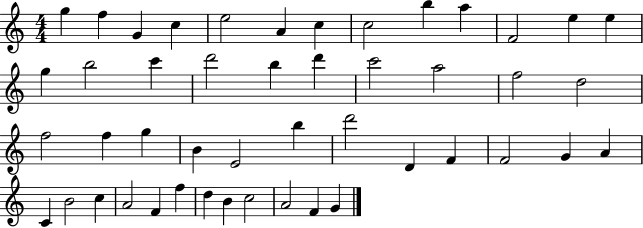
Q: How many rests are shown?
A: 0